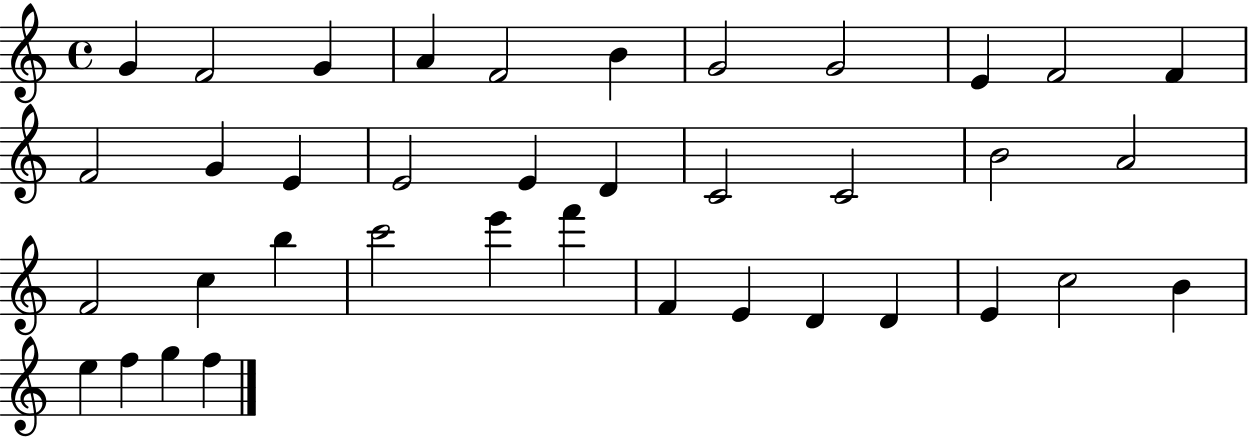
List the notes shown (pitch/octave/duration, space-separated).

G4/q F4/h G4/q A4/q F4/h B4/q G4/h G4/h E4/q F4/h F4/q F4/h G4/q E4/q E4/h E4/q D4/q C4/h C4/h B4/h A4/h F4/h C5/q B5/q C6/h E6/q F6/q F4/q E4/q D4/q D4/q E4/q C5/h B4/q E5/q F5/q G5/q F5/q